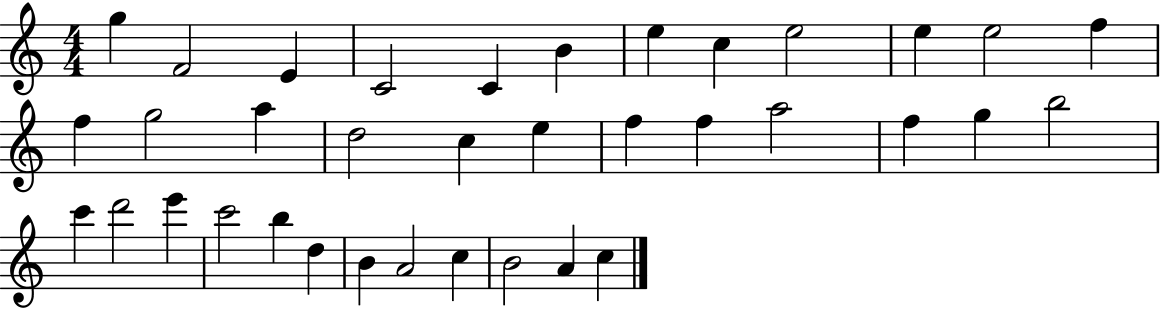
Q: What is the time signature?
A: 4/4